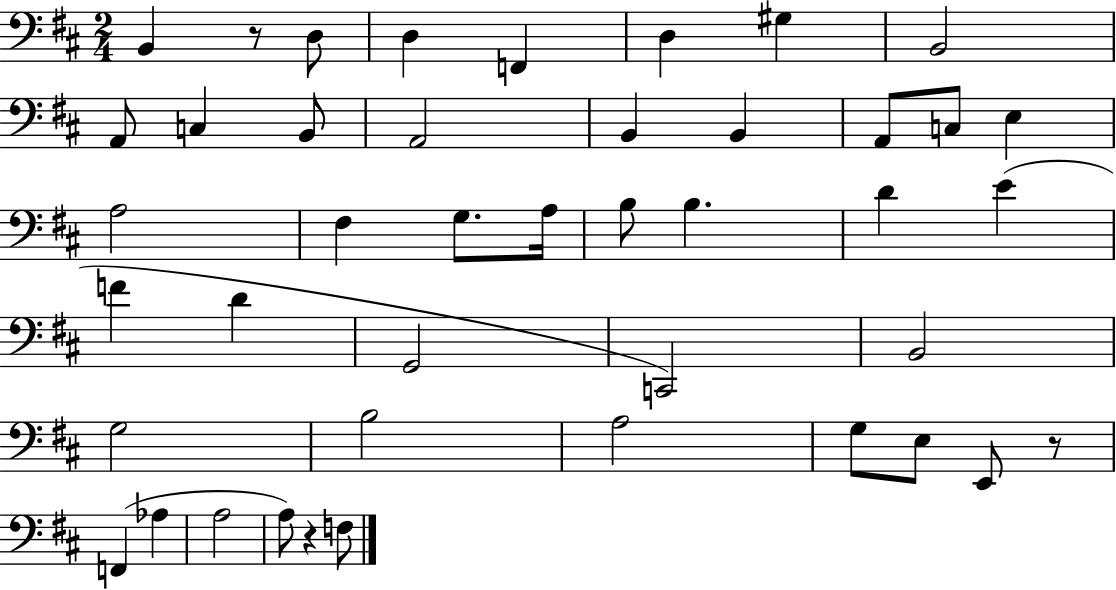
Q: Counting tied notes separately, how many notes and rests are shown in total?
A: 43